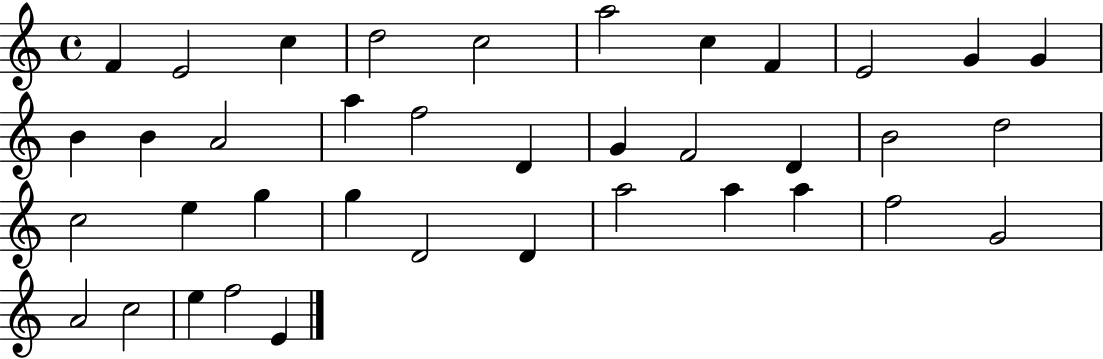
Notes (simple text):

F4/q E4/h C5/q D5/h C5/h A5/h C5/q F4/q E4/h G4/q G4/q B4/q B4/q A4/h A5/q F5/h D4/q G4/q F4/h D4/q B4/h D5/h C5/h E5/q G5/q G5/q D4/h D4/q A5/h A5/q A5/q F5/h G4/h A4/h C5/h E5/q F5/h E4/q